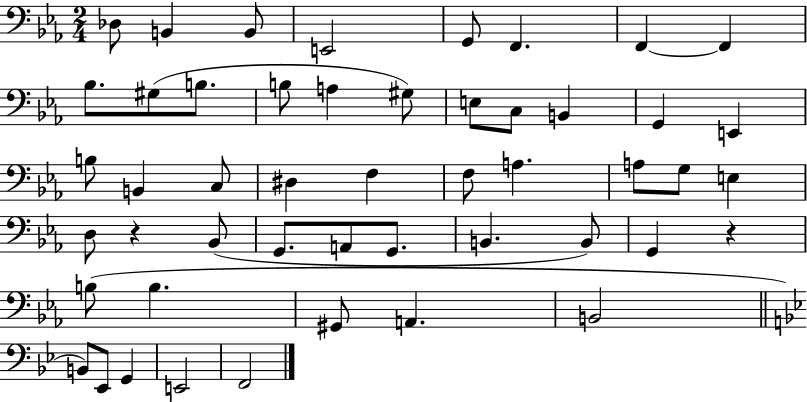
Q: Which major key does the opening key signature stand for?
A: Eb major